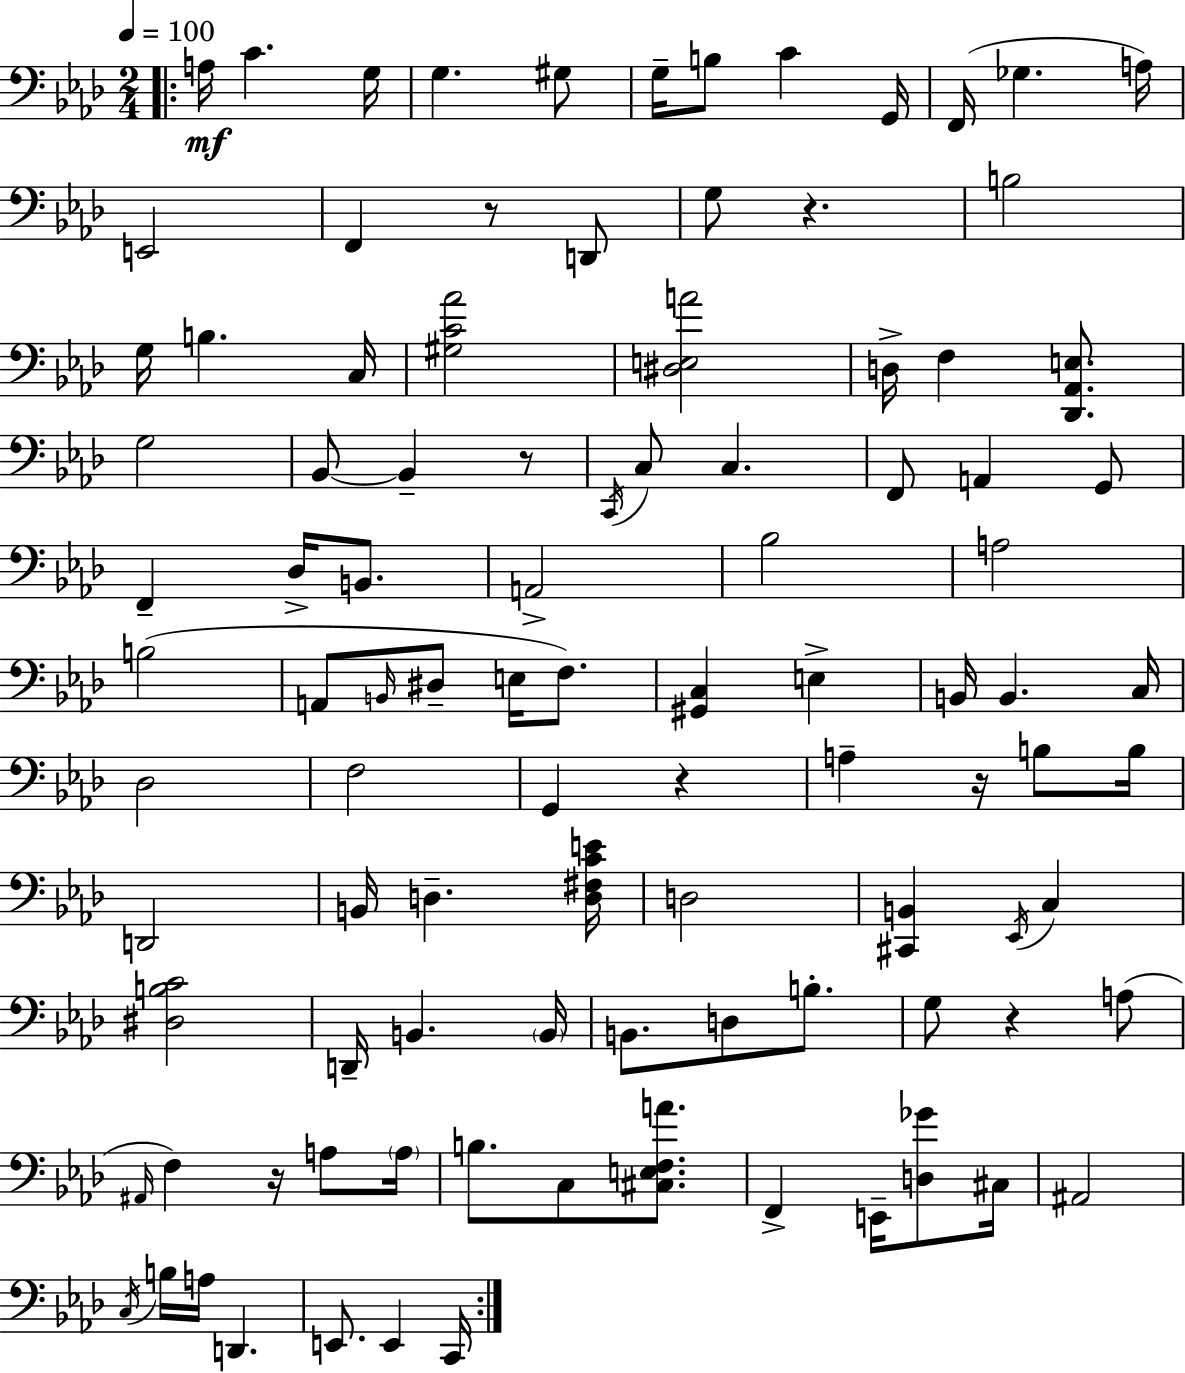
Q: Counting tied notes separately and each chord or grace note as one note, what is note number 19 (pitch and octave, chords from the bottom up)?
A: B3